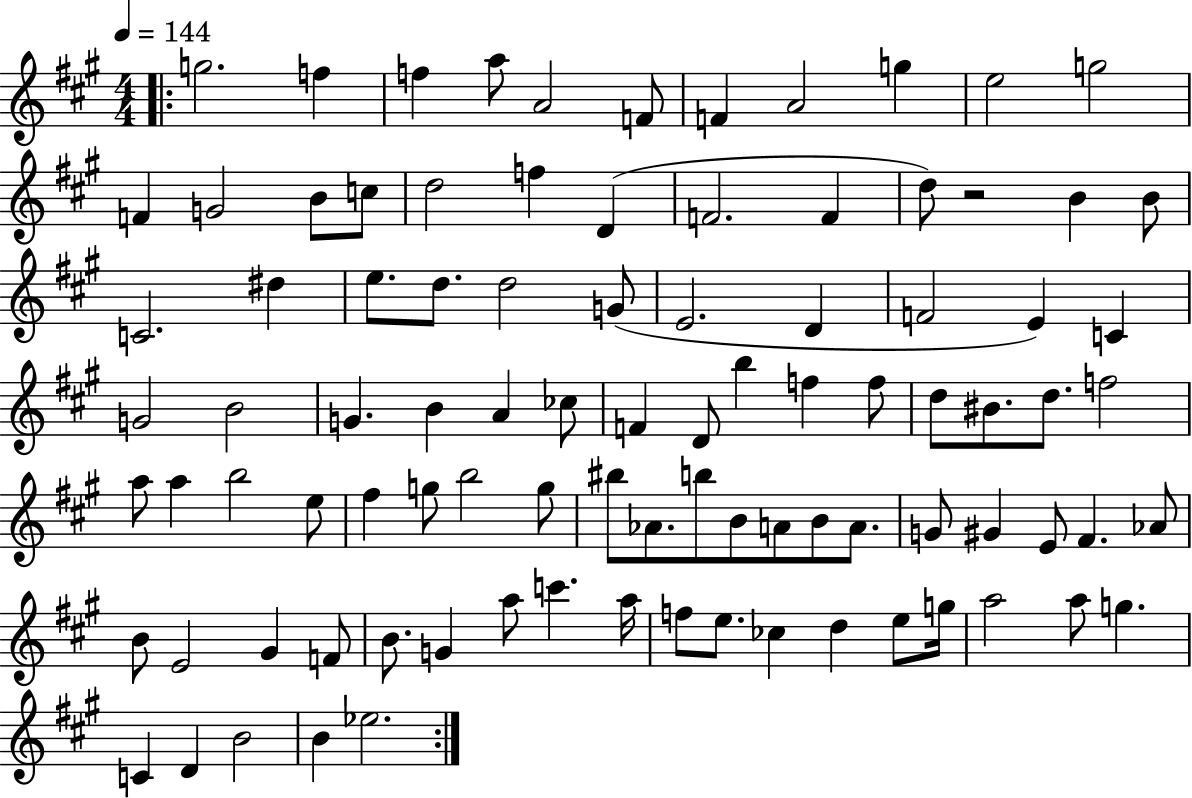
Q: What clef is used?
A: treble